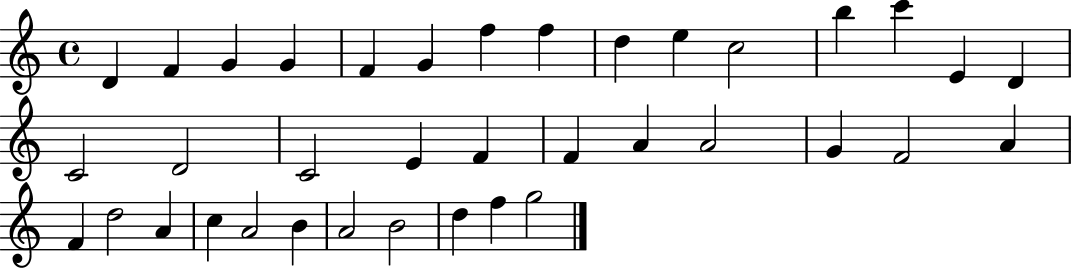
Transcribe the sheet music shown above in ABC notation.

X:1
T:
M:C
L:1/8
K:C
D2 F2 G2 G2 | F2 G2 f2 f2 | d2 e2 c4 | b2 c'2 E2 D2 |
C4 D4 | C4 E2 F2 | F2 A2 A4 | G2 F4 A2 |
F2 d4 A2 | c2 A4 B2 | A4 B4 | d2 f2 g4 |]